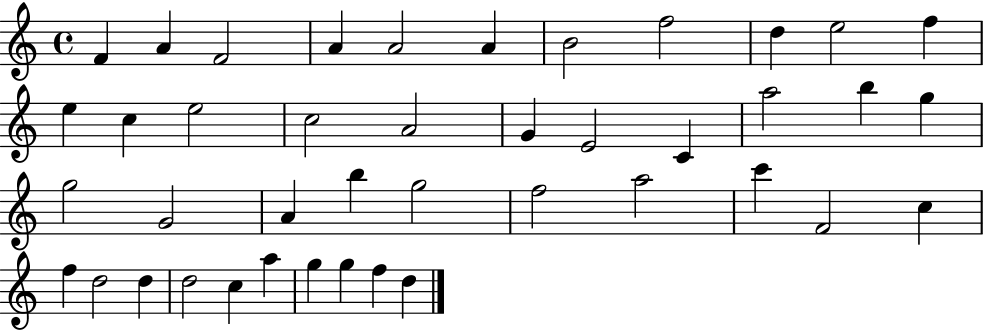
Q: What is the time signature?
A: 4/4